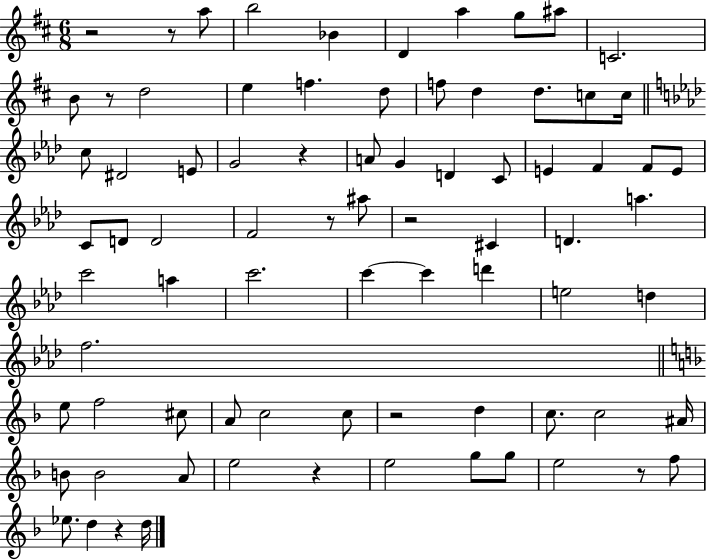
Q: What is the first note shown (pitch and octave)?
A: A5